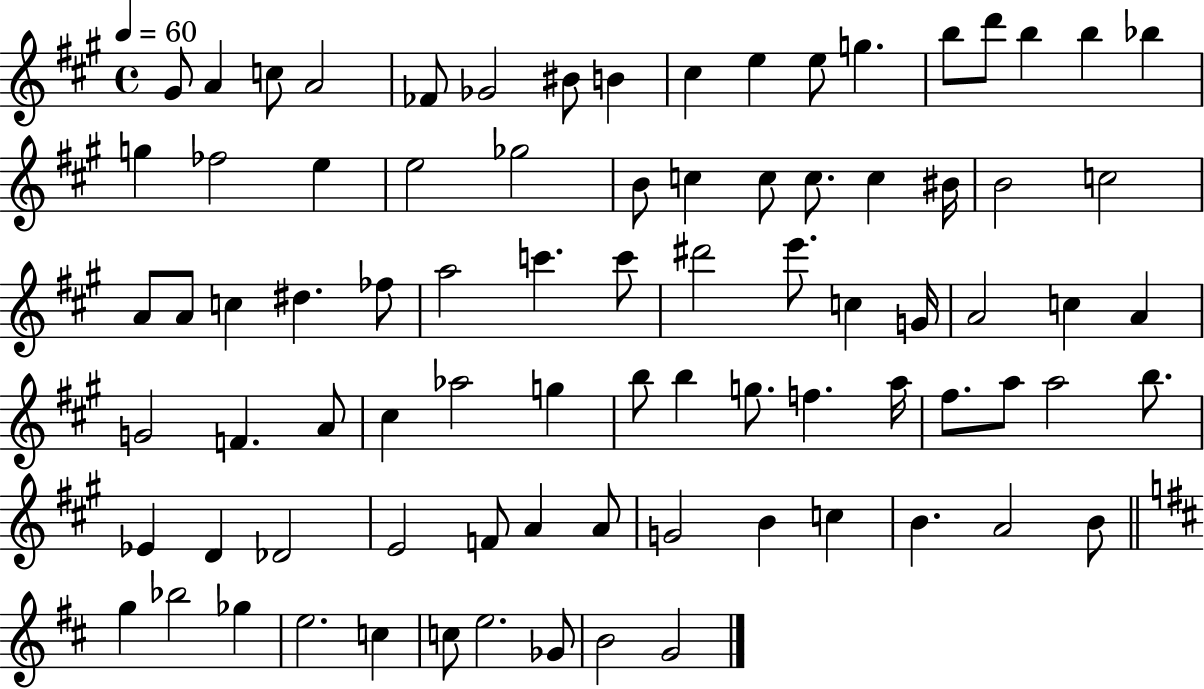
{
  \clef treble
  \time 4/4
  \defaultTimeSignature
  \key a \major
  \tempo 4 = 60
  gis'8 a'4 c''8 a'2 | fes'8 ges'2 bis'8 b'4 | cis''4 e''4 e''8 g''4. | b''8 d'''8 b''4 b''4 bes''4 | \break g''4 fes''2 e''4 | e''2 ges''2 | b'8 c''4 c''8 c''8. c''4 bis'16 | b'2 c''2 | \break a'8 a'8 c''4 dis''4. fes''8 | a''2 c'''4. c'''8 | dis'''2 e'''8. c''4 g'16 | a'2 c''4 a'4 | \break g'2 f'4. a'8 | cis''4 aes''2 g''4 | b''8 b''4 g''8. f''4. a''16 | fis''8. a''8 a''2 b''8. | \break ees'4 d'4 des'2 | e'2 f'8 a'4 a'8 | g'2 b'4 c''4 | b'4. a'2 b'8 | \break \bar "||" \break \key b \minor g''4 bes''2 ges''4 | e''2. c''4 | c''8 e''2. ges'8 | b'2 g'2 | \break \bar "|."
}